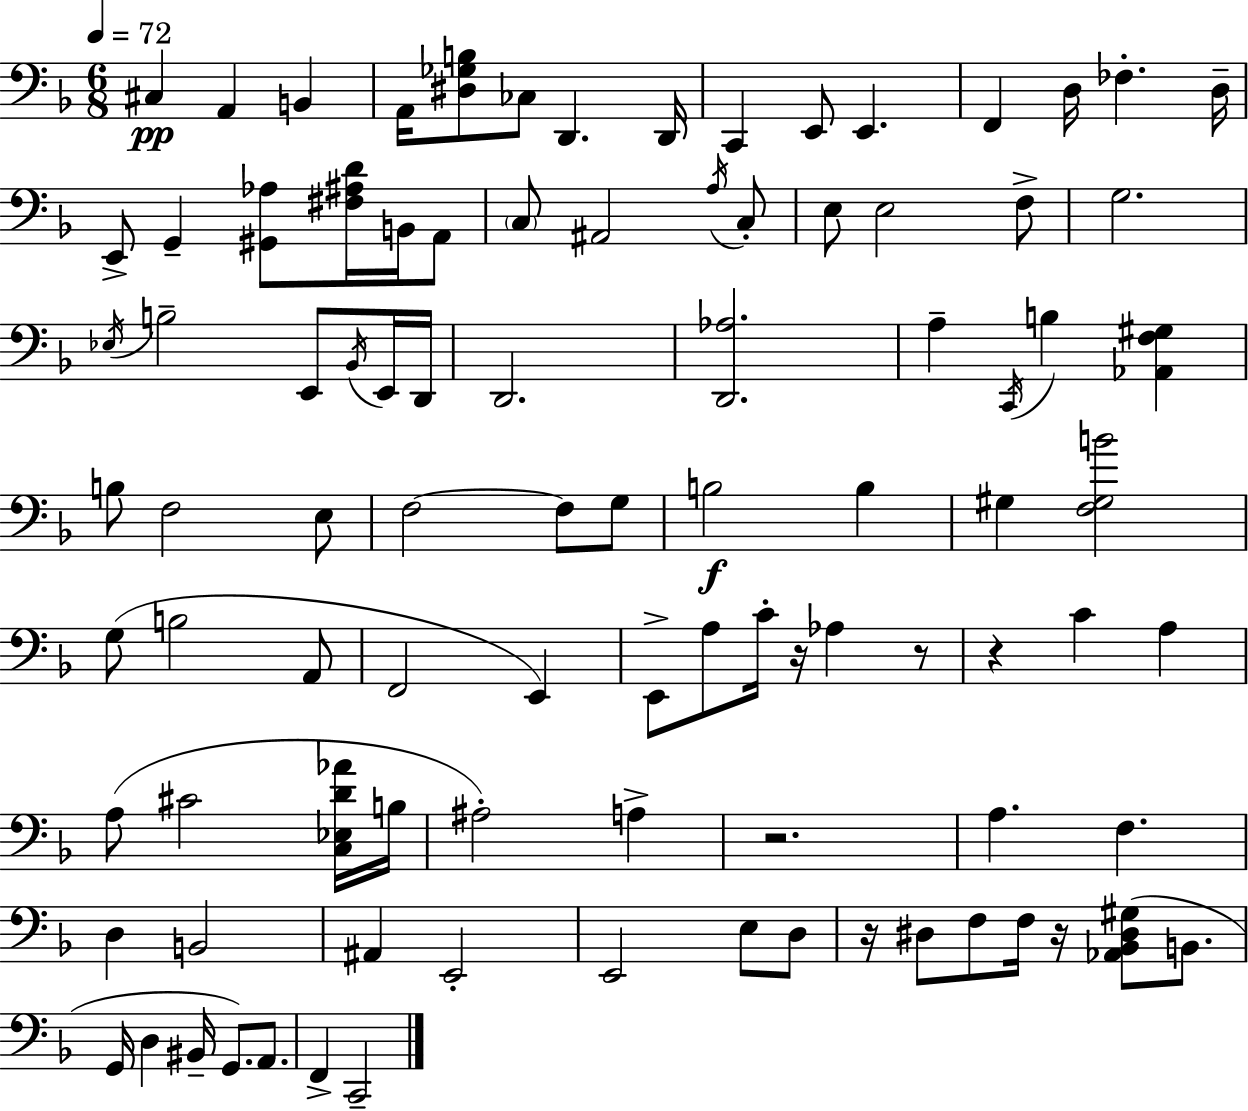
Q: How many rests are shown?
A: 6